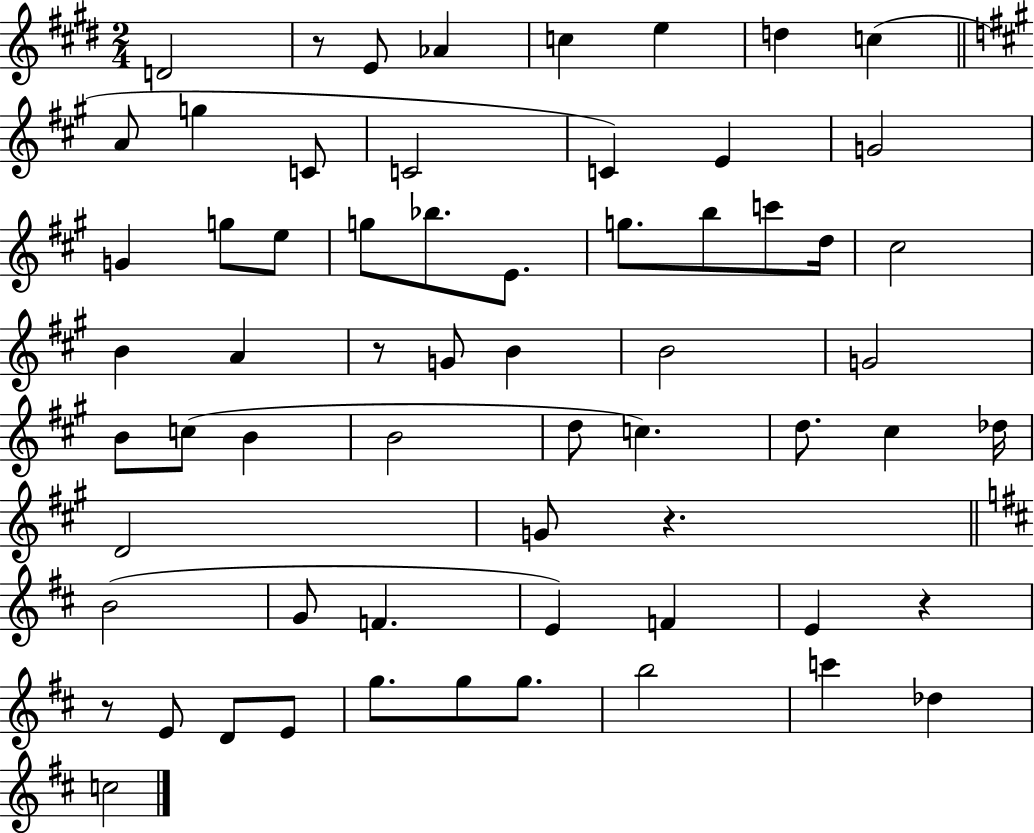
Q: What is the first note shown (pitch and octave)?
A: D4